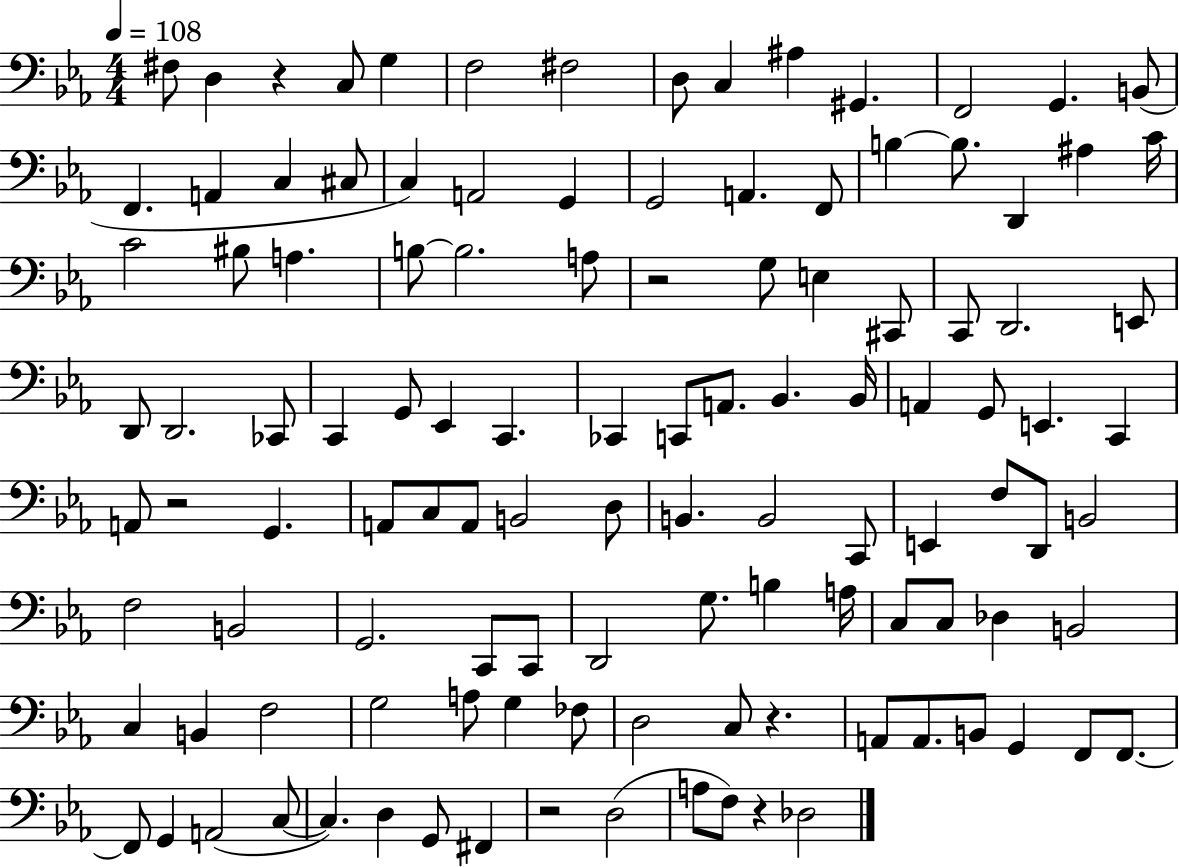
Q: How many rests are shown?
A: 6